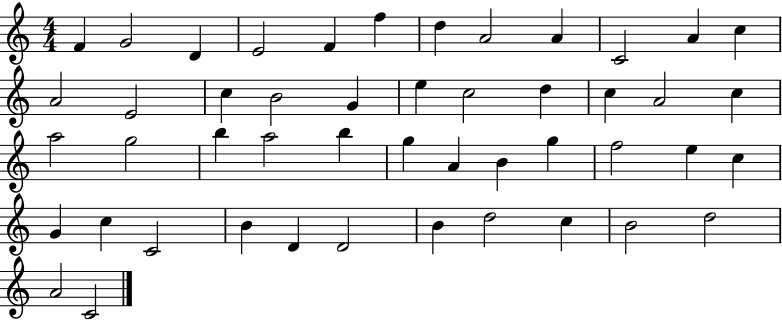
{
  \clef treble
  \numericTimeSignature
  \time 4/4
  \key c \major
  f'4 g'2 d'4 | e'2 f'4 f''4 | d''4 a'2 a'4 | c'2 a'4 c''4 | \break a'2 e'2 | c''4 b'2 g'4 | e''4 c''2 d''4 | c''4 a'2 c''4 | \break a''2 g''2 | b''4 a''2 b''4 | g''4 a'4 b'4 g''4 | f''2 e''4 c''4 | \break g'4 c''4 c'2 | b'4 d'4 d'2 | b'4 d''2 c''4 | b'2 d''2 | \break a'2 c'2 | \bar "|."
}